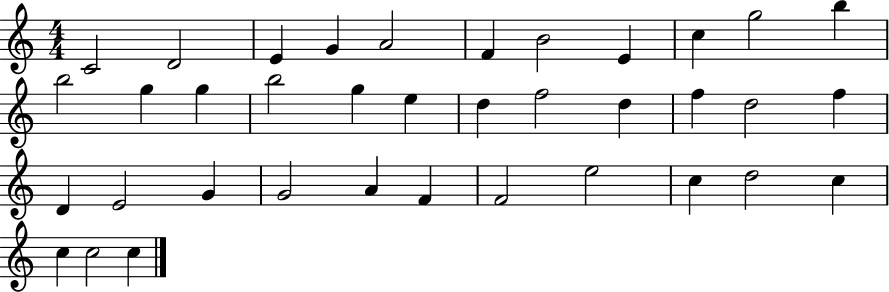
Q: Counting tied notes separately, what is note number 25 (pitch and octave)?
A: E4